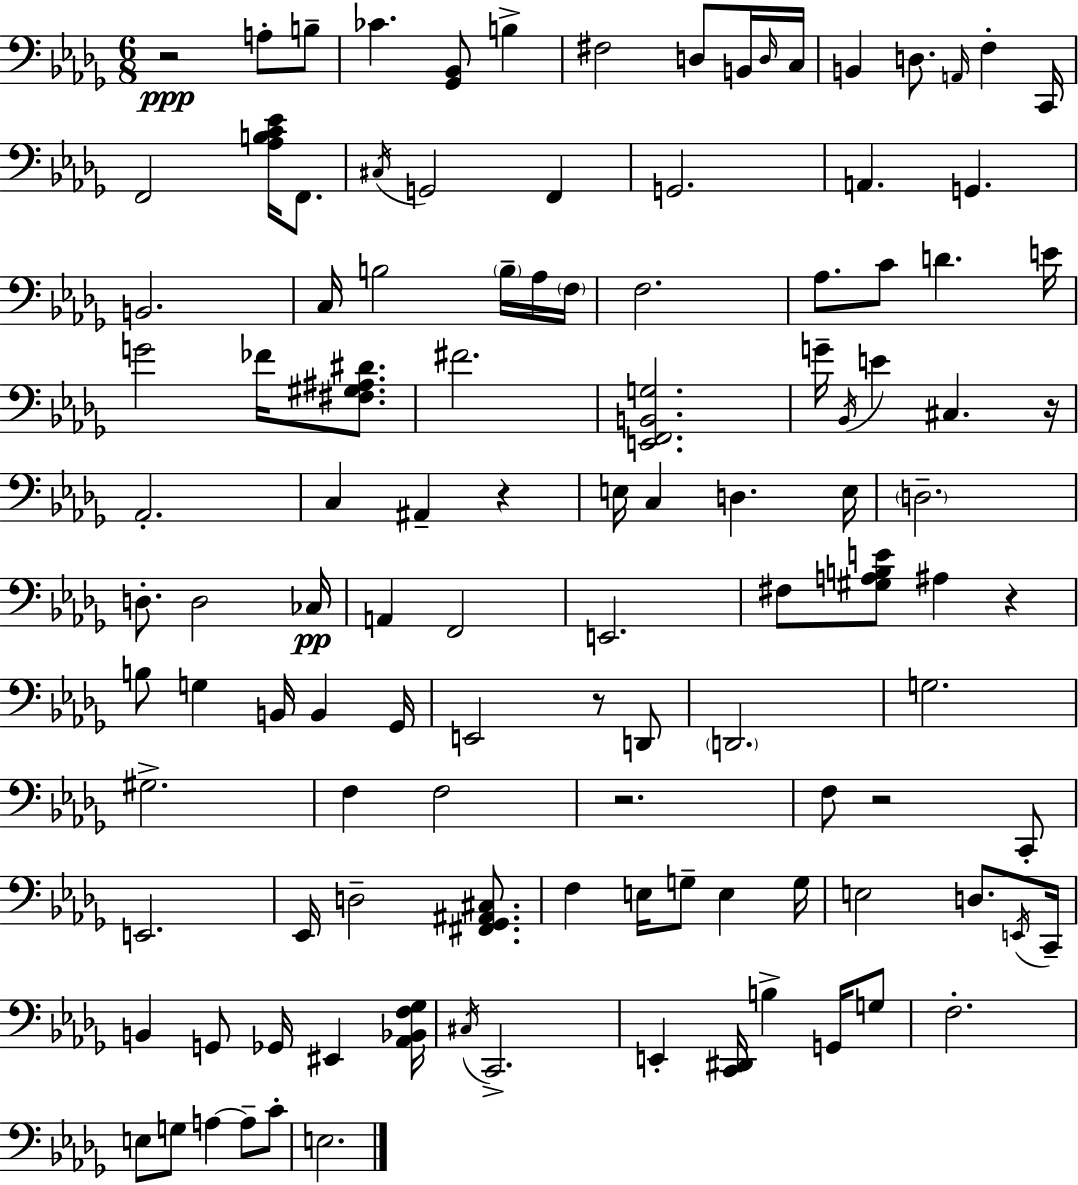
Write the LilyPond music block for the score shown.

{
  \clef bass
  \numericTimeSignature
  \time 6/8
  \key bes \minor
  r2\ppp a8-. b8-- | ces'4. <ges, bes,>8 b4-> | fis2 d8 b,16 \grace { d16 } c16 | b,4 d8. \grace { a,16 } f4-. c,16 | \break f,2 <aes b c' ees'>16 f,8. | \acciaccatura { cis16 } g,2 f,4 | g,2. | a,4. g,4. | \break b,2. | c16 b2 \parenthesize b16-- aes16 \parenthesize f16 | f2. | aes8. c'8 d'4. e'16 | \break g'2 fes'16 <fis gis ais dis'>8. | fis'2. | <e, f, b, g>2. | g'16-- \acciaccatura { bes,16 } e'4 cis4. r16 | \break aes,2.-. | c4 ais,4-- r4 | e16 c4 d4. e16 | \parenthesize d2.-- | \break d8.-. d2 ces16\pp | a,4 f,2 | e,2. | fis8 <gis a b e'>8 ais4 r4 | \break b8 g4 b,16 b,4 ges,16 | e,2 r8 d,8 | \parenthesize d,2. | g2. | \break gis2.-> | f4 f2 | r2. | f8 r2 c,8-. | \break e,2. | ees,16 d2-- <fis, ges, ais, cis>8. | f4 e16 g8-- e4 g16 | e2 d8. \acciaccatura { e,16 } c,16-- | \break b,4 g,8 ges,16 eis,4 <aes, bes, f ges>16 | \acciaccatura { cis16 } c,2.-> | e,4-. <c, dis,>16 b4-> g,16 g8 | f2.-. | \break e8 g8 a4~ a8-- c'8-. | e2. | \bar "|."
}